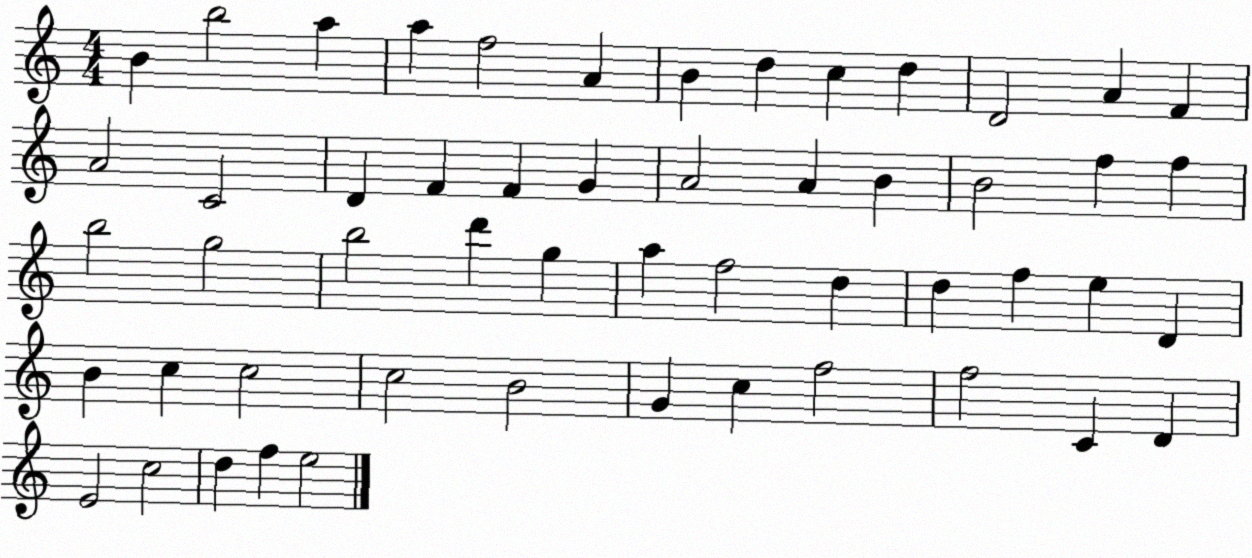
X:1
T:
M:4/4
L:1/8
K:C
B2 b4 a2 | a2 f4 A2 | B2 d2 c2 d2 | D4 A2 F2 |
A4 C4 | D2 F2 F2 G2 | A4 A2 B2 | B4 f2 f2 |
b4 g4 | b4 d'2 g2 | a2 f4 d2 | d2 f2 e2 D2 |
B2 c2 c4 | c4 B4 | G2 c2 f4 | f4 C2 D2 |
E4 c4 | d2 f2 e4 |]